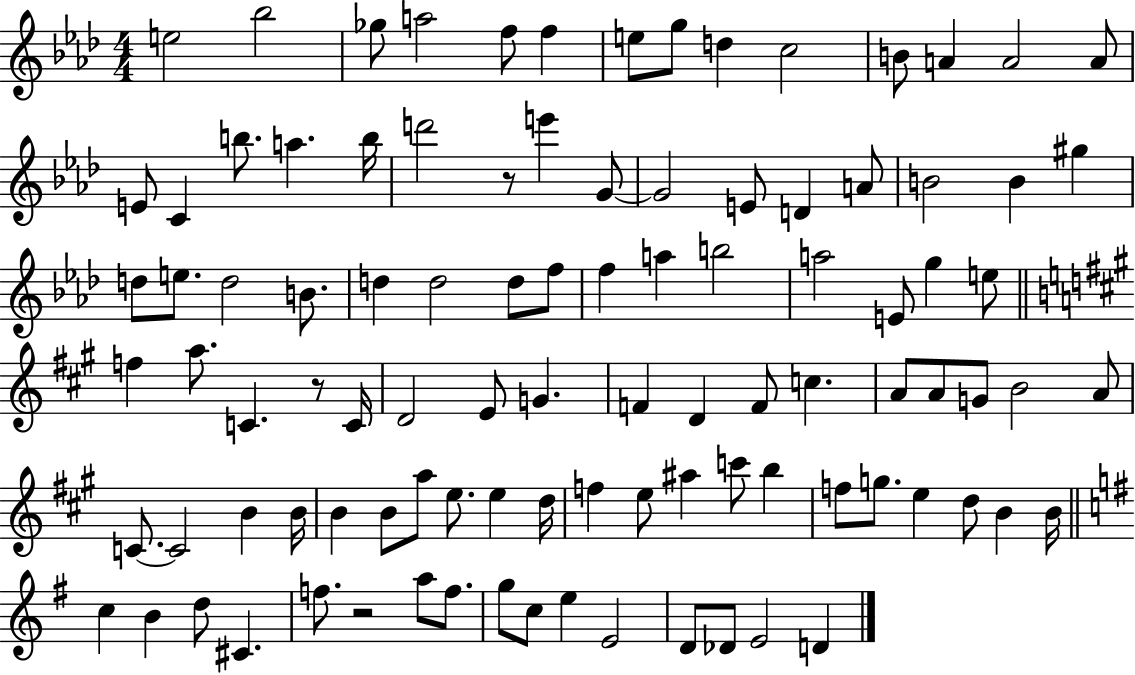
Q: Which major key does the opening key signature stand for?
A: Ab major